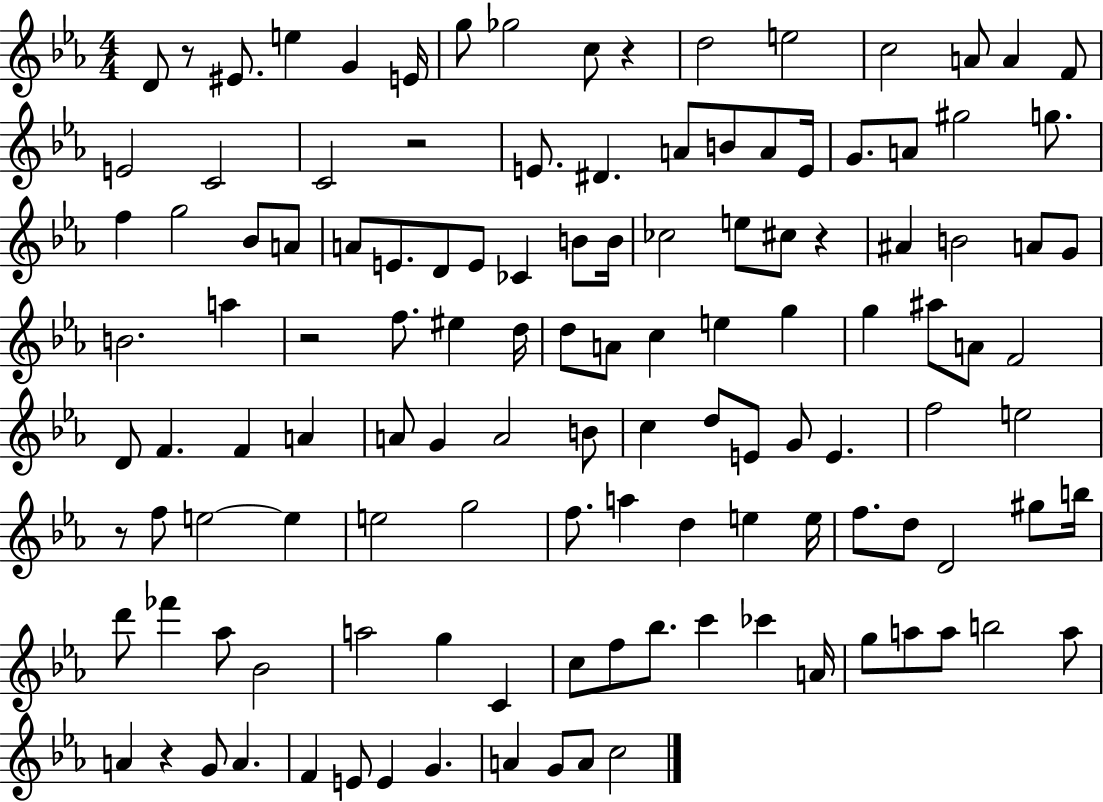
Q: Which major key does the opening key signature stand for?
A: Eb major